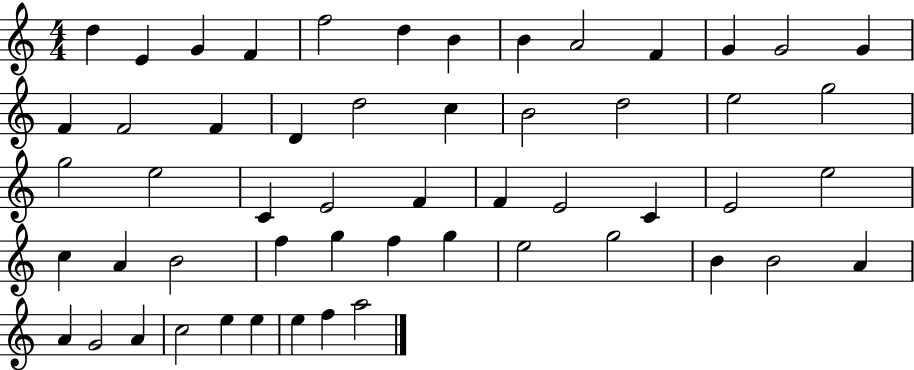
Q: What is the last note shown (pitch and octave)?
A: A5